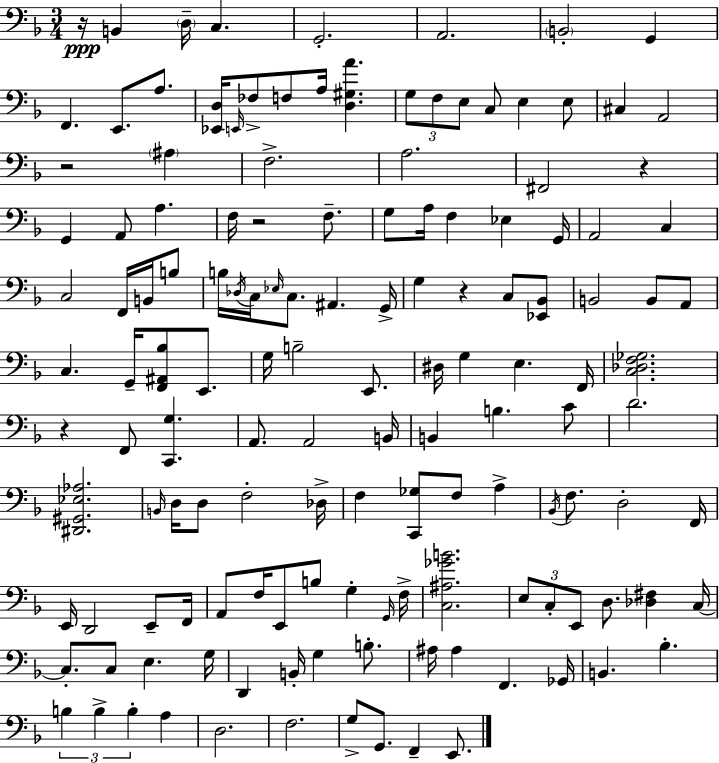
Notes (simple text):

R/s B2/q D3/s C3/q. G2/h. A2/h. B2/h G2/q F2/q. E2/e. A3/e. [Eb2,D3]/s {E2/s} Fb3/e F3/e A3/s [D3,G#3,A4]/q. 3(G3/e F3/e E3/e) C3/e E3/q E3/e C#3/q A2/h R/h A#3/q F3/h. A3/h. F#2/h R/q G2/q A2/e A3/q. F3/s R/h F3/e. G3/e A3/s F3/q Eb3/q G2/s A2/h C3/q C3/h F2/s B2/s B3/e B3/s {Db3/s} C3/s {Eb3/s} C3/e. A#2/q. G2/s G3/q R/q C3/e [Eb2,Bb2]/e B2/h B2/e A2/e C3/q. G2/s [F2,A#2,Bb3]/e E2/e. G3/s B3/h E2/e. D#3/s G3/q E3/q. F2/s [C3,Db3,F3,Gb3]/h. R/q F2/e [C2,G3]/q. A2/e. A2/h B2/s B2/q B3/q. C4/e D4/h. [D#2,G#2,Eb3,Ab3]/h. {B2/s} D3/s D3/e F3/h Db3/s F3/q [C2,Gb3]/e F3/e A3/q {Bb2/s} F3/e. D3/h F2/s E2/s D2/h E2/e F2/s A2/e F3/s E2/e B3/e G3/q {G2/s} F3/s [C3,A#3,Gb4,B4]/h. 3(E3/e C3/e E2/e) D3/e. [Db3,F#3]/q C3/s C3/e. C3/e E3/q. G3/s D2/q B2/s G3/q B3/e. A#3/s A#3/q F2/q. Gb2/s B2/q. Bb3/q. 3(B3/q B3/q B3/q) A3/q D3/h. F3/h. G3/e G2/e. F2/q E2/e.